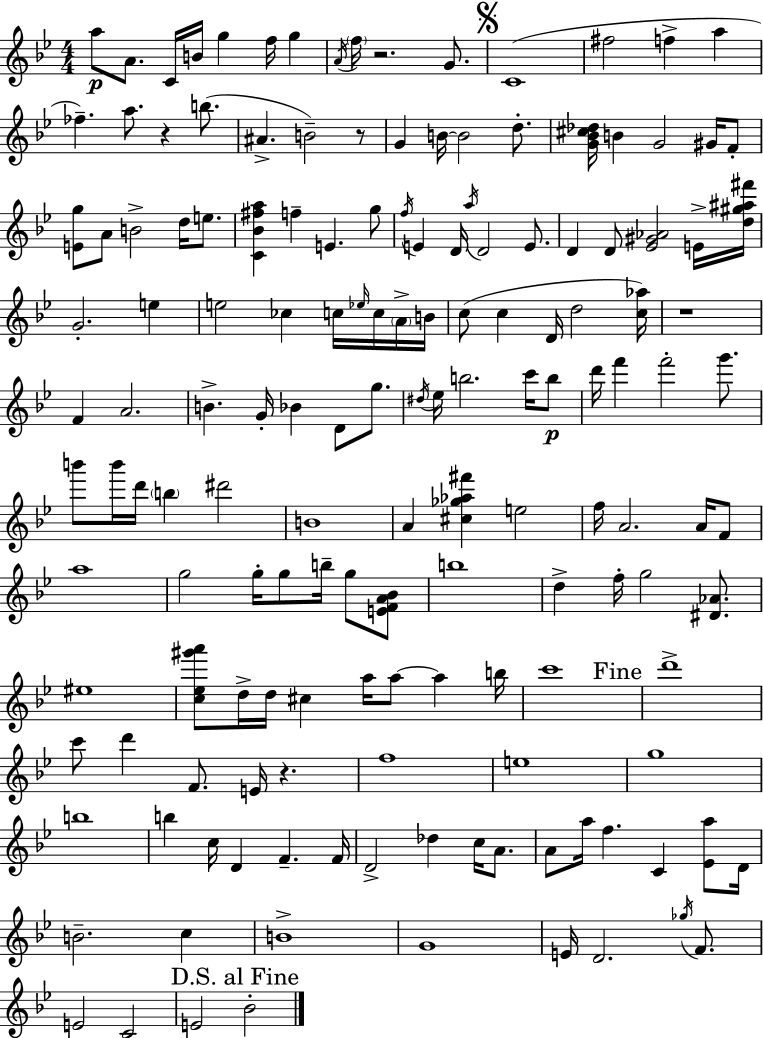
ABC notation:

X:1
T:
M:4/4
L:1/8
K:Gm
!p!a A3/2 C/2 =B/2 g2 f/2 g2 | {/A/2} f/2 z6 G3/2 !segno!| (C8 | ^f4 !accent!=f2 a2 |
!tenuto!_f3) a3/2 z2 (=b3/2 | !accent!^A3 !tenuto!=B4) z | G2 =B/2- =B4 .d3/2 | [GB^c_d]/2 =B2 G4 ^G/2 .F |
[=Eg] A !accent!=B4 d/2 =e3/2 | [CB^fa]2 !tenuto!=f2 =E3 g | {/f/2} =E2 D/2 {/a/2} D4 =E3/2 | D2 D [E^G_A]4 !accent!=E/2 [d^g^a^f']/2 |
.G6 =e2 | =e4 _c2 =c/2 {_e/2} =c/2 !accent!A/2 =B/2 | (c c2 D/2 d4 [c_a]/2) | z8 |
F2 A6 | !accent!=B3 .G/2 _B2 D g3/2 | {/^d/2} e/2 =b6 c'/2 !p!=b | d'/2 f'2 .f'4 g'3/2 |
=b' =b'/2 d'/2 =b2 ^d'4 | =B8 | A2 [^c_g_a^f']2 =e4 | f/2 A6 A/2 F |
a8 | g4 .g/2 g !tenuto!=b/2 g [=EFA_B] | =b8 | !accent!d2 .f/2 g4 [^D_A]3/2 |
^e8 | [ce^g'a'] !accent!d/2 d/2 ^c2 a/2 a- a2 =b/2 | c'8 "^Fine"| !accent!d'8 |
c' d'2 F3/2 =E/2 z3 | f8 | =e8 | g8 |
=b8 | =b2 c/2 D2 !tenuto!F3 F/2 | !accent!D4 _d2 c/2 A3/2 | A a/2 f3 C2 [Ea] D/2 |
!tenuto!=B6 c2 | !accent!=B8 | G8 | =E/2 D6 {/_g/2} F3/2 |
=E4 C4 | =E4 .B4 "^D.S. al Fine"|]